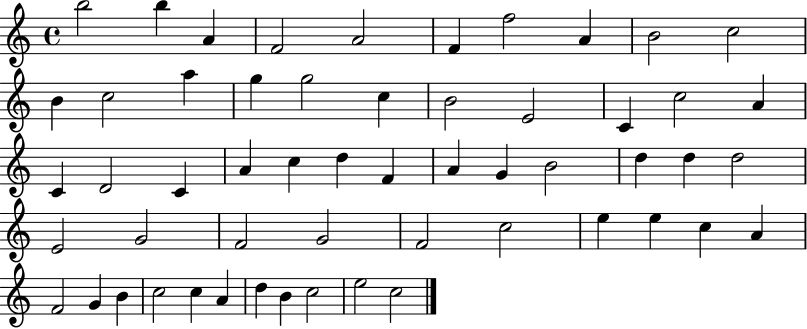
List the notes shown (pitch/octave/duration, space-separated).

B5/h B5/q A4/q F4/h A4/h F4/q F5/h A4/q B4/h C5/h B4/q C5/h A5/q G5/q G5/h C5/q B4/h E4/h C4/q C5/h A4/q C4/q D4/h C4/q A4/q C5/q D5/q F4/q A4/q G4/q B4/h D5/q D5/q D5/h E4/h G4/h F4/h G4/h F4/h C5/h E5/q E5/q C5/q A4/q F4/h G4/q B4/q C5/h C5/q A4/q D5/q B4/q C5/h E5/h C5/h